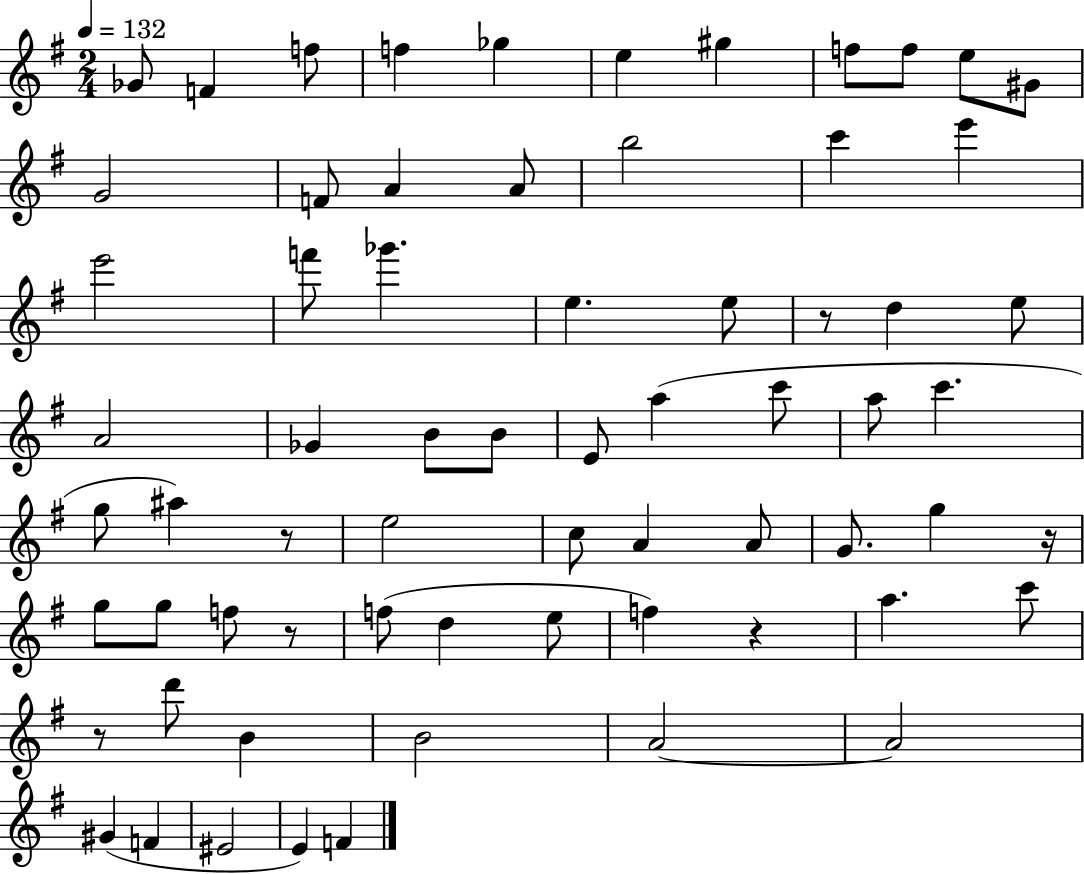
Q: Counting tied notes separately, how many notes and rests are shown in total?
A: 67